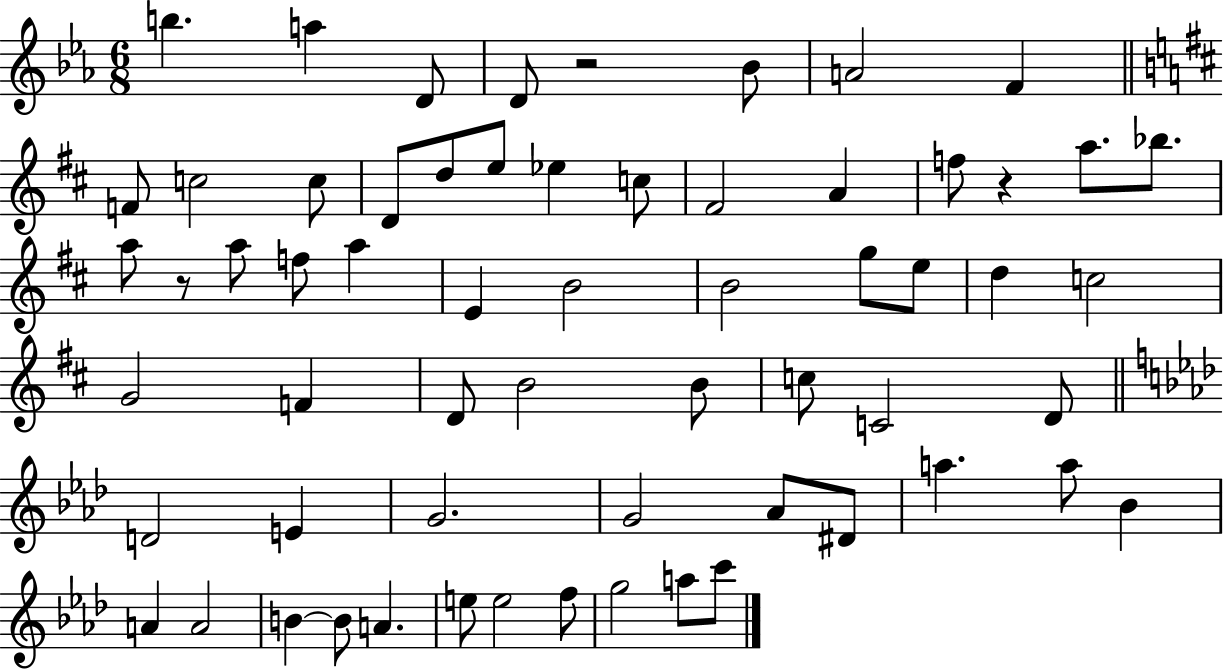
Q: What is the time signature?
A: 6/8